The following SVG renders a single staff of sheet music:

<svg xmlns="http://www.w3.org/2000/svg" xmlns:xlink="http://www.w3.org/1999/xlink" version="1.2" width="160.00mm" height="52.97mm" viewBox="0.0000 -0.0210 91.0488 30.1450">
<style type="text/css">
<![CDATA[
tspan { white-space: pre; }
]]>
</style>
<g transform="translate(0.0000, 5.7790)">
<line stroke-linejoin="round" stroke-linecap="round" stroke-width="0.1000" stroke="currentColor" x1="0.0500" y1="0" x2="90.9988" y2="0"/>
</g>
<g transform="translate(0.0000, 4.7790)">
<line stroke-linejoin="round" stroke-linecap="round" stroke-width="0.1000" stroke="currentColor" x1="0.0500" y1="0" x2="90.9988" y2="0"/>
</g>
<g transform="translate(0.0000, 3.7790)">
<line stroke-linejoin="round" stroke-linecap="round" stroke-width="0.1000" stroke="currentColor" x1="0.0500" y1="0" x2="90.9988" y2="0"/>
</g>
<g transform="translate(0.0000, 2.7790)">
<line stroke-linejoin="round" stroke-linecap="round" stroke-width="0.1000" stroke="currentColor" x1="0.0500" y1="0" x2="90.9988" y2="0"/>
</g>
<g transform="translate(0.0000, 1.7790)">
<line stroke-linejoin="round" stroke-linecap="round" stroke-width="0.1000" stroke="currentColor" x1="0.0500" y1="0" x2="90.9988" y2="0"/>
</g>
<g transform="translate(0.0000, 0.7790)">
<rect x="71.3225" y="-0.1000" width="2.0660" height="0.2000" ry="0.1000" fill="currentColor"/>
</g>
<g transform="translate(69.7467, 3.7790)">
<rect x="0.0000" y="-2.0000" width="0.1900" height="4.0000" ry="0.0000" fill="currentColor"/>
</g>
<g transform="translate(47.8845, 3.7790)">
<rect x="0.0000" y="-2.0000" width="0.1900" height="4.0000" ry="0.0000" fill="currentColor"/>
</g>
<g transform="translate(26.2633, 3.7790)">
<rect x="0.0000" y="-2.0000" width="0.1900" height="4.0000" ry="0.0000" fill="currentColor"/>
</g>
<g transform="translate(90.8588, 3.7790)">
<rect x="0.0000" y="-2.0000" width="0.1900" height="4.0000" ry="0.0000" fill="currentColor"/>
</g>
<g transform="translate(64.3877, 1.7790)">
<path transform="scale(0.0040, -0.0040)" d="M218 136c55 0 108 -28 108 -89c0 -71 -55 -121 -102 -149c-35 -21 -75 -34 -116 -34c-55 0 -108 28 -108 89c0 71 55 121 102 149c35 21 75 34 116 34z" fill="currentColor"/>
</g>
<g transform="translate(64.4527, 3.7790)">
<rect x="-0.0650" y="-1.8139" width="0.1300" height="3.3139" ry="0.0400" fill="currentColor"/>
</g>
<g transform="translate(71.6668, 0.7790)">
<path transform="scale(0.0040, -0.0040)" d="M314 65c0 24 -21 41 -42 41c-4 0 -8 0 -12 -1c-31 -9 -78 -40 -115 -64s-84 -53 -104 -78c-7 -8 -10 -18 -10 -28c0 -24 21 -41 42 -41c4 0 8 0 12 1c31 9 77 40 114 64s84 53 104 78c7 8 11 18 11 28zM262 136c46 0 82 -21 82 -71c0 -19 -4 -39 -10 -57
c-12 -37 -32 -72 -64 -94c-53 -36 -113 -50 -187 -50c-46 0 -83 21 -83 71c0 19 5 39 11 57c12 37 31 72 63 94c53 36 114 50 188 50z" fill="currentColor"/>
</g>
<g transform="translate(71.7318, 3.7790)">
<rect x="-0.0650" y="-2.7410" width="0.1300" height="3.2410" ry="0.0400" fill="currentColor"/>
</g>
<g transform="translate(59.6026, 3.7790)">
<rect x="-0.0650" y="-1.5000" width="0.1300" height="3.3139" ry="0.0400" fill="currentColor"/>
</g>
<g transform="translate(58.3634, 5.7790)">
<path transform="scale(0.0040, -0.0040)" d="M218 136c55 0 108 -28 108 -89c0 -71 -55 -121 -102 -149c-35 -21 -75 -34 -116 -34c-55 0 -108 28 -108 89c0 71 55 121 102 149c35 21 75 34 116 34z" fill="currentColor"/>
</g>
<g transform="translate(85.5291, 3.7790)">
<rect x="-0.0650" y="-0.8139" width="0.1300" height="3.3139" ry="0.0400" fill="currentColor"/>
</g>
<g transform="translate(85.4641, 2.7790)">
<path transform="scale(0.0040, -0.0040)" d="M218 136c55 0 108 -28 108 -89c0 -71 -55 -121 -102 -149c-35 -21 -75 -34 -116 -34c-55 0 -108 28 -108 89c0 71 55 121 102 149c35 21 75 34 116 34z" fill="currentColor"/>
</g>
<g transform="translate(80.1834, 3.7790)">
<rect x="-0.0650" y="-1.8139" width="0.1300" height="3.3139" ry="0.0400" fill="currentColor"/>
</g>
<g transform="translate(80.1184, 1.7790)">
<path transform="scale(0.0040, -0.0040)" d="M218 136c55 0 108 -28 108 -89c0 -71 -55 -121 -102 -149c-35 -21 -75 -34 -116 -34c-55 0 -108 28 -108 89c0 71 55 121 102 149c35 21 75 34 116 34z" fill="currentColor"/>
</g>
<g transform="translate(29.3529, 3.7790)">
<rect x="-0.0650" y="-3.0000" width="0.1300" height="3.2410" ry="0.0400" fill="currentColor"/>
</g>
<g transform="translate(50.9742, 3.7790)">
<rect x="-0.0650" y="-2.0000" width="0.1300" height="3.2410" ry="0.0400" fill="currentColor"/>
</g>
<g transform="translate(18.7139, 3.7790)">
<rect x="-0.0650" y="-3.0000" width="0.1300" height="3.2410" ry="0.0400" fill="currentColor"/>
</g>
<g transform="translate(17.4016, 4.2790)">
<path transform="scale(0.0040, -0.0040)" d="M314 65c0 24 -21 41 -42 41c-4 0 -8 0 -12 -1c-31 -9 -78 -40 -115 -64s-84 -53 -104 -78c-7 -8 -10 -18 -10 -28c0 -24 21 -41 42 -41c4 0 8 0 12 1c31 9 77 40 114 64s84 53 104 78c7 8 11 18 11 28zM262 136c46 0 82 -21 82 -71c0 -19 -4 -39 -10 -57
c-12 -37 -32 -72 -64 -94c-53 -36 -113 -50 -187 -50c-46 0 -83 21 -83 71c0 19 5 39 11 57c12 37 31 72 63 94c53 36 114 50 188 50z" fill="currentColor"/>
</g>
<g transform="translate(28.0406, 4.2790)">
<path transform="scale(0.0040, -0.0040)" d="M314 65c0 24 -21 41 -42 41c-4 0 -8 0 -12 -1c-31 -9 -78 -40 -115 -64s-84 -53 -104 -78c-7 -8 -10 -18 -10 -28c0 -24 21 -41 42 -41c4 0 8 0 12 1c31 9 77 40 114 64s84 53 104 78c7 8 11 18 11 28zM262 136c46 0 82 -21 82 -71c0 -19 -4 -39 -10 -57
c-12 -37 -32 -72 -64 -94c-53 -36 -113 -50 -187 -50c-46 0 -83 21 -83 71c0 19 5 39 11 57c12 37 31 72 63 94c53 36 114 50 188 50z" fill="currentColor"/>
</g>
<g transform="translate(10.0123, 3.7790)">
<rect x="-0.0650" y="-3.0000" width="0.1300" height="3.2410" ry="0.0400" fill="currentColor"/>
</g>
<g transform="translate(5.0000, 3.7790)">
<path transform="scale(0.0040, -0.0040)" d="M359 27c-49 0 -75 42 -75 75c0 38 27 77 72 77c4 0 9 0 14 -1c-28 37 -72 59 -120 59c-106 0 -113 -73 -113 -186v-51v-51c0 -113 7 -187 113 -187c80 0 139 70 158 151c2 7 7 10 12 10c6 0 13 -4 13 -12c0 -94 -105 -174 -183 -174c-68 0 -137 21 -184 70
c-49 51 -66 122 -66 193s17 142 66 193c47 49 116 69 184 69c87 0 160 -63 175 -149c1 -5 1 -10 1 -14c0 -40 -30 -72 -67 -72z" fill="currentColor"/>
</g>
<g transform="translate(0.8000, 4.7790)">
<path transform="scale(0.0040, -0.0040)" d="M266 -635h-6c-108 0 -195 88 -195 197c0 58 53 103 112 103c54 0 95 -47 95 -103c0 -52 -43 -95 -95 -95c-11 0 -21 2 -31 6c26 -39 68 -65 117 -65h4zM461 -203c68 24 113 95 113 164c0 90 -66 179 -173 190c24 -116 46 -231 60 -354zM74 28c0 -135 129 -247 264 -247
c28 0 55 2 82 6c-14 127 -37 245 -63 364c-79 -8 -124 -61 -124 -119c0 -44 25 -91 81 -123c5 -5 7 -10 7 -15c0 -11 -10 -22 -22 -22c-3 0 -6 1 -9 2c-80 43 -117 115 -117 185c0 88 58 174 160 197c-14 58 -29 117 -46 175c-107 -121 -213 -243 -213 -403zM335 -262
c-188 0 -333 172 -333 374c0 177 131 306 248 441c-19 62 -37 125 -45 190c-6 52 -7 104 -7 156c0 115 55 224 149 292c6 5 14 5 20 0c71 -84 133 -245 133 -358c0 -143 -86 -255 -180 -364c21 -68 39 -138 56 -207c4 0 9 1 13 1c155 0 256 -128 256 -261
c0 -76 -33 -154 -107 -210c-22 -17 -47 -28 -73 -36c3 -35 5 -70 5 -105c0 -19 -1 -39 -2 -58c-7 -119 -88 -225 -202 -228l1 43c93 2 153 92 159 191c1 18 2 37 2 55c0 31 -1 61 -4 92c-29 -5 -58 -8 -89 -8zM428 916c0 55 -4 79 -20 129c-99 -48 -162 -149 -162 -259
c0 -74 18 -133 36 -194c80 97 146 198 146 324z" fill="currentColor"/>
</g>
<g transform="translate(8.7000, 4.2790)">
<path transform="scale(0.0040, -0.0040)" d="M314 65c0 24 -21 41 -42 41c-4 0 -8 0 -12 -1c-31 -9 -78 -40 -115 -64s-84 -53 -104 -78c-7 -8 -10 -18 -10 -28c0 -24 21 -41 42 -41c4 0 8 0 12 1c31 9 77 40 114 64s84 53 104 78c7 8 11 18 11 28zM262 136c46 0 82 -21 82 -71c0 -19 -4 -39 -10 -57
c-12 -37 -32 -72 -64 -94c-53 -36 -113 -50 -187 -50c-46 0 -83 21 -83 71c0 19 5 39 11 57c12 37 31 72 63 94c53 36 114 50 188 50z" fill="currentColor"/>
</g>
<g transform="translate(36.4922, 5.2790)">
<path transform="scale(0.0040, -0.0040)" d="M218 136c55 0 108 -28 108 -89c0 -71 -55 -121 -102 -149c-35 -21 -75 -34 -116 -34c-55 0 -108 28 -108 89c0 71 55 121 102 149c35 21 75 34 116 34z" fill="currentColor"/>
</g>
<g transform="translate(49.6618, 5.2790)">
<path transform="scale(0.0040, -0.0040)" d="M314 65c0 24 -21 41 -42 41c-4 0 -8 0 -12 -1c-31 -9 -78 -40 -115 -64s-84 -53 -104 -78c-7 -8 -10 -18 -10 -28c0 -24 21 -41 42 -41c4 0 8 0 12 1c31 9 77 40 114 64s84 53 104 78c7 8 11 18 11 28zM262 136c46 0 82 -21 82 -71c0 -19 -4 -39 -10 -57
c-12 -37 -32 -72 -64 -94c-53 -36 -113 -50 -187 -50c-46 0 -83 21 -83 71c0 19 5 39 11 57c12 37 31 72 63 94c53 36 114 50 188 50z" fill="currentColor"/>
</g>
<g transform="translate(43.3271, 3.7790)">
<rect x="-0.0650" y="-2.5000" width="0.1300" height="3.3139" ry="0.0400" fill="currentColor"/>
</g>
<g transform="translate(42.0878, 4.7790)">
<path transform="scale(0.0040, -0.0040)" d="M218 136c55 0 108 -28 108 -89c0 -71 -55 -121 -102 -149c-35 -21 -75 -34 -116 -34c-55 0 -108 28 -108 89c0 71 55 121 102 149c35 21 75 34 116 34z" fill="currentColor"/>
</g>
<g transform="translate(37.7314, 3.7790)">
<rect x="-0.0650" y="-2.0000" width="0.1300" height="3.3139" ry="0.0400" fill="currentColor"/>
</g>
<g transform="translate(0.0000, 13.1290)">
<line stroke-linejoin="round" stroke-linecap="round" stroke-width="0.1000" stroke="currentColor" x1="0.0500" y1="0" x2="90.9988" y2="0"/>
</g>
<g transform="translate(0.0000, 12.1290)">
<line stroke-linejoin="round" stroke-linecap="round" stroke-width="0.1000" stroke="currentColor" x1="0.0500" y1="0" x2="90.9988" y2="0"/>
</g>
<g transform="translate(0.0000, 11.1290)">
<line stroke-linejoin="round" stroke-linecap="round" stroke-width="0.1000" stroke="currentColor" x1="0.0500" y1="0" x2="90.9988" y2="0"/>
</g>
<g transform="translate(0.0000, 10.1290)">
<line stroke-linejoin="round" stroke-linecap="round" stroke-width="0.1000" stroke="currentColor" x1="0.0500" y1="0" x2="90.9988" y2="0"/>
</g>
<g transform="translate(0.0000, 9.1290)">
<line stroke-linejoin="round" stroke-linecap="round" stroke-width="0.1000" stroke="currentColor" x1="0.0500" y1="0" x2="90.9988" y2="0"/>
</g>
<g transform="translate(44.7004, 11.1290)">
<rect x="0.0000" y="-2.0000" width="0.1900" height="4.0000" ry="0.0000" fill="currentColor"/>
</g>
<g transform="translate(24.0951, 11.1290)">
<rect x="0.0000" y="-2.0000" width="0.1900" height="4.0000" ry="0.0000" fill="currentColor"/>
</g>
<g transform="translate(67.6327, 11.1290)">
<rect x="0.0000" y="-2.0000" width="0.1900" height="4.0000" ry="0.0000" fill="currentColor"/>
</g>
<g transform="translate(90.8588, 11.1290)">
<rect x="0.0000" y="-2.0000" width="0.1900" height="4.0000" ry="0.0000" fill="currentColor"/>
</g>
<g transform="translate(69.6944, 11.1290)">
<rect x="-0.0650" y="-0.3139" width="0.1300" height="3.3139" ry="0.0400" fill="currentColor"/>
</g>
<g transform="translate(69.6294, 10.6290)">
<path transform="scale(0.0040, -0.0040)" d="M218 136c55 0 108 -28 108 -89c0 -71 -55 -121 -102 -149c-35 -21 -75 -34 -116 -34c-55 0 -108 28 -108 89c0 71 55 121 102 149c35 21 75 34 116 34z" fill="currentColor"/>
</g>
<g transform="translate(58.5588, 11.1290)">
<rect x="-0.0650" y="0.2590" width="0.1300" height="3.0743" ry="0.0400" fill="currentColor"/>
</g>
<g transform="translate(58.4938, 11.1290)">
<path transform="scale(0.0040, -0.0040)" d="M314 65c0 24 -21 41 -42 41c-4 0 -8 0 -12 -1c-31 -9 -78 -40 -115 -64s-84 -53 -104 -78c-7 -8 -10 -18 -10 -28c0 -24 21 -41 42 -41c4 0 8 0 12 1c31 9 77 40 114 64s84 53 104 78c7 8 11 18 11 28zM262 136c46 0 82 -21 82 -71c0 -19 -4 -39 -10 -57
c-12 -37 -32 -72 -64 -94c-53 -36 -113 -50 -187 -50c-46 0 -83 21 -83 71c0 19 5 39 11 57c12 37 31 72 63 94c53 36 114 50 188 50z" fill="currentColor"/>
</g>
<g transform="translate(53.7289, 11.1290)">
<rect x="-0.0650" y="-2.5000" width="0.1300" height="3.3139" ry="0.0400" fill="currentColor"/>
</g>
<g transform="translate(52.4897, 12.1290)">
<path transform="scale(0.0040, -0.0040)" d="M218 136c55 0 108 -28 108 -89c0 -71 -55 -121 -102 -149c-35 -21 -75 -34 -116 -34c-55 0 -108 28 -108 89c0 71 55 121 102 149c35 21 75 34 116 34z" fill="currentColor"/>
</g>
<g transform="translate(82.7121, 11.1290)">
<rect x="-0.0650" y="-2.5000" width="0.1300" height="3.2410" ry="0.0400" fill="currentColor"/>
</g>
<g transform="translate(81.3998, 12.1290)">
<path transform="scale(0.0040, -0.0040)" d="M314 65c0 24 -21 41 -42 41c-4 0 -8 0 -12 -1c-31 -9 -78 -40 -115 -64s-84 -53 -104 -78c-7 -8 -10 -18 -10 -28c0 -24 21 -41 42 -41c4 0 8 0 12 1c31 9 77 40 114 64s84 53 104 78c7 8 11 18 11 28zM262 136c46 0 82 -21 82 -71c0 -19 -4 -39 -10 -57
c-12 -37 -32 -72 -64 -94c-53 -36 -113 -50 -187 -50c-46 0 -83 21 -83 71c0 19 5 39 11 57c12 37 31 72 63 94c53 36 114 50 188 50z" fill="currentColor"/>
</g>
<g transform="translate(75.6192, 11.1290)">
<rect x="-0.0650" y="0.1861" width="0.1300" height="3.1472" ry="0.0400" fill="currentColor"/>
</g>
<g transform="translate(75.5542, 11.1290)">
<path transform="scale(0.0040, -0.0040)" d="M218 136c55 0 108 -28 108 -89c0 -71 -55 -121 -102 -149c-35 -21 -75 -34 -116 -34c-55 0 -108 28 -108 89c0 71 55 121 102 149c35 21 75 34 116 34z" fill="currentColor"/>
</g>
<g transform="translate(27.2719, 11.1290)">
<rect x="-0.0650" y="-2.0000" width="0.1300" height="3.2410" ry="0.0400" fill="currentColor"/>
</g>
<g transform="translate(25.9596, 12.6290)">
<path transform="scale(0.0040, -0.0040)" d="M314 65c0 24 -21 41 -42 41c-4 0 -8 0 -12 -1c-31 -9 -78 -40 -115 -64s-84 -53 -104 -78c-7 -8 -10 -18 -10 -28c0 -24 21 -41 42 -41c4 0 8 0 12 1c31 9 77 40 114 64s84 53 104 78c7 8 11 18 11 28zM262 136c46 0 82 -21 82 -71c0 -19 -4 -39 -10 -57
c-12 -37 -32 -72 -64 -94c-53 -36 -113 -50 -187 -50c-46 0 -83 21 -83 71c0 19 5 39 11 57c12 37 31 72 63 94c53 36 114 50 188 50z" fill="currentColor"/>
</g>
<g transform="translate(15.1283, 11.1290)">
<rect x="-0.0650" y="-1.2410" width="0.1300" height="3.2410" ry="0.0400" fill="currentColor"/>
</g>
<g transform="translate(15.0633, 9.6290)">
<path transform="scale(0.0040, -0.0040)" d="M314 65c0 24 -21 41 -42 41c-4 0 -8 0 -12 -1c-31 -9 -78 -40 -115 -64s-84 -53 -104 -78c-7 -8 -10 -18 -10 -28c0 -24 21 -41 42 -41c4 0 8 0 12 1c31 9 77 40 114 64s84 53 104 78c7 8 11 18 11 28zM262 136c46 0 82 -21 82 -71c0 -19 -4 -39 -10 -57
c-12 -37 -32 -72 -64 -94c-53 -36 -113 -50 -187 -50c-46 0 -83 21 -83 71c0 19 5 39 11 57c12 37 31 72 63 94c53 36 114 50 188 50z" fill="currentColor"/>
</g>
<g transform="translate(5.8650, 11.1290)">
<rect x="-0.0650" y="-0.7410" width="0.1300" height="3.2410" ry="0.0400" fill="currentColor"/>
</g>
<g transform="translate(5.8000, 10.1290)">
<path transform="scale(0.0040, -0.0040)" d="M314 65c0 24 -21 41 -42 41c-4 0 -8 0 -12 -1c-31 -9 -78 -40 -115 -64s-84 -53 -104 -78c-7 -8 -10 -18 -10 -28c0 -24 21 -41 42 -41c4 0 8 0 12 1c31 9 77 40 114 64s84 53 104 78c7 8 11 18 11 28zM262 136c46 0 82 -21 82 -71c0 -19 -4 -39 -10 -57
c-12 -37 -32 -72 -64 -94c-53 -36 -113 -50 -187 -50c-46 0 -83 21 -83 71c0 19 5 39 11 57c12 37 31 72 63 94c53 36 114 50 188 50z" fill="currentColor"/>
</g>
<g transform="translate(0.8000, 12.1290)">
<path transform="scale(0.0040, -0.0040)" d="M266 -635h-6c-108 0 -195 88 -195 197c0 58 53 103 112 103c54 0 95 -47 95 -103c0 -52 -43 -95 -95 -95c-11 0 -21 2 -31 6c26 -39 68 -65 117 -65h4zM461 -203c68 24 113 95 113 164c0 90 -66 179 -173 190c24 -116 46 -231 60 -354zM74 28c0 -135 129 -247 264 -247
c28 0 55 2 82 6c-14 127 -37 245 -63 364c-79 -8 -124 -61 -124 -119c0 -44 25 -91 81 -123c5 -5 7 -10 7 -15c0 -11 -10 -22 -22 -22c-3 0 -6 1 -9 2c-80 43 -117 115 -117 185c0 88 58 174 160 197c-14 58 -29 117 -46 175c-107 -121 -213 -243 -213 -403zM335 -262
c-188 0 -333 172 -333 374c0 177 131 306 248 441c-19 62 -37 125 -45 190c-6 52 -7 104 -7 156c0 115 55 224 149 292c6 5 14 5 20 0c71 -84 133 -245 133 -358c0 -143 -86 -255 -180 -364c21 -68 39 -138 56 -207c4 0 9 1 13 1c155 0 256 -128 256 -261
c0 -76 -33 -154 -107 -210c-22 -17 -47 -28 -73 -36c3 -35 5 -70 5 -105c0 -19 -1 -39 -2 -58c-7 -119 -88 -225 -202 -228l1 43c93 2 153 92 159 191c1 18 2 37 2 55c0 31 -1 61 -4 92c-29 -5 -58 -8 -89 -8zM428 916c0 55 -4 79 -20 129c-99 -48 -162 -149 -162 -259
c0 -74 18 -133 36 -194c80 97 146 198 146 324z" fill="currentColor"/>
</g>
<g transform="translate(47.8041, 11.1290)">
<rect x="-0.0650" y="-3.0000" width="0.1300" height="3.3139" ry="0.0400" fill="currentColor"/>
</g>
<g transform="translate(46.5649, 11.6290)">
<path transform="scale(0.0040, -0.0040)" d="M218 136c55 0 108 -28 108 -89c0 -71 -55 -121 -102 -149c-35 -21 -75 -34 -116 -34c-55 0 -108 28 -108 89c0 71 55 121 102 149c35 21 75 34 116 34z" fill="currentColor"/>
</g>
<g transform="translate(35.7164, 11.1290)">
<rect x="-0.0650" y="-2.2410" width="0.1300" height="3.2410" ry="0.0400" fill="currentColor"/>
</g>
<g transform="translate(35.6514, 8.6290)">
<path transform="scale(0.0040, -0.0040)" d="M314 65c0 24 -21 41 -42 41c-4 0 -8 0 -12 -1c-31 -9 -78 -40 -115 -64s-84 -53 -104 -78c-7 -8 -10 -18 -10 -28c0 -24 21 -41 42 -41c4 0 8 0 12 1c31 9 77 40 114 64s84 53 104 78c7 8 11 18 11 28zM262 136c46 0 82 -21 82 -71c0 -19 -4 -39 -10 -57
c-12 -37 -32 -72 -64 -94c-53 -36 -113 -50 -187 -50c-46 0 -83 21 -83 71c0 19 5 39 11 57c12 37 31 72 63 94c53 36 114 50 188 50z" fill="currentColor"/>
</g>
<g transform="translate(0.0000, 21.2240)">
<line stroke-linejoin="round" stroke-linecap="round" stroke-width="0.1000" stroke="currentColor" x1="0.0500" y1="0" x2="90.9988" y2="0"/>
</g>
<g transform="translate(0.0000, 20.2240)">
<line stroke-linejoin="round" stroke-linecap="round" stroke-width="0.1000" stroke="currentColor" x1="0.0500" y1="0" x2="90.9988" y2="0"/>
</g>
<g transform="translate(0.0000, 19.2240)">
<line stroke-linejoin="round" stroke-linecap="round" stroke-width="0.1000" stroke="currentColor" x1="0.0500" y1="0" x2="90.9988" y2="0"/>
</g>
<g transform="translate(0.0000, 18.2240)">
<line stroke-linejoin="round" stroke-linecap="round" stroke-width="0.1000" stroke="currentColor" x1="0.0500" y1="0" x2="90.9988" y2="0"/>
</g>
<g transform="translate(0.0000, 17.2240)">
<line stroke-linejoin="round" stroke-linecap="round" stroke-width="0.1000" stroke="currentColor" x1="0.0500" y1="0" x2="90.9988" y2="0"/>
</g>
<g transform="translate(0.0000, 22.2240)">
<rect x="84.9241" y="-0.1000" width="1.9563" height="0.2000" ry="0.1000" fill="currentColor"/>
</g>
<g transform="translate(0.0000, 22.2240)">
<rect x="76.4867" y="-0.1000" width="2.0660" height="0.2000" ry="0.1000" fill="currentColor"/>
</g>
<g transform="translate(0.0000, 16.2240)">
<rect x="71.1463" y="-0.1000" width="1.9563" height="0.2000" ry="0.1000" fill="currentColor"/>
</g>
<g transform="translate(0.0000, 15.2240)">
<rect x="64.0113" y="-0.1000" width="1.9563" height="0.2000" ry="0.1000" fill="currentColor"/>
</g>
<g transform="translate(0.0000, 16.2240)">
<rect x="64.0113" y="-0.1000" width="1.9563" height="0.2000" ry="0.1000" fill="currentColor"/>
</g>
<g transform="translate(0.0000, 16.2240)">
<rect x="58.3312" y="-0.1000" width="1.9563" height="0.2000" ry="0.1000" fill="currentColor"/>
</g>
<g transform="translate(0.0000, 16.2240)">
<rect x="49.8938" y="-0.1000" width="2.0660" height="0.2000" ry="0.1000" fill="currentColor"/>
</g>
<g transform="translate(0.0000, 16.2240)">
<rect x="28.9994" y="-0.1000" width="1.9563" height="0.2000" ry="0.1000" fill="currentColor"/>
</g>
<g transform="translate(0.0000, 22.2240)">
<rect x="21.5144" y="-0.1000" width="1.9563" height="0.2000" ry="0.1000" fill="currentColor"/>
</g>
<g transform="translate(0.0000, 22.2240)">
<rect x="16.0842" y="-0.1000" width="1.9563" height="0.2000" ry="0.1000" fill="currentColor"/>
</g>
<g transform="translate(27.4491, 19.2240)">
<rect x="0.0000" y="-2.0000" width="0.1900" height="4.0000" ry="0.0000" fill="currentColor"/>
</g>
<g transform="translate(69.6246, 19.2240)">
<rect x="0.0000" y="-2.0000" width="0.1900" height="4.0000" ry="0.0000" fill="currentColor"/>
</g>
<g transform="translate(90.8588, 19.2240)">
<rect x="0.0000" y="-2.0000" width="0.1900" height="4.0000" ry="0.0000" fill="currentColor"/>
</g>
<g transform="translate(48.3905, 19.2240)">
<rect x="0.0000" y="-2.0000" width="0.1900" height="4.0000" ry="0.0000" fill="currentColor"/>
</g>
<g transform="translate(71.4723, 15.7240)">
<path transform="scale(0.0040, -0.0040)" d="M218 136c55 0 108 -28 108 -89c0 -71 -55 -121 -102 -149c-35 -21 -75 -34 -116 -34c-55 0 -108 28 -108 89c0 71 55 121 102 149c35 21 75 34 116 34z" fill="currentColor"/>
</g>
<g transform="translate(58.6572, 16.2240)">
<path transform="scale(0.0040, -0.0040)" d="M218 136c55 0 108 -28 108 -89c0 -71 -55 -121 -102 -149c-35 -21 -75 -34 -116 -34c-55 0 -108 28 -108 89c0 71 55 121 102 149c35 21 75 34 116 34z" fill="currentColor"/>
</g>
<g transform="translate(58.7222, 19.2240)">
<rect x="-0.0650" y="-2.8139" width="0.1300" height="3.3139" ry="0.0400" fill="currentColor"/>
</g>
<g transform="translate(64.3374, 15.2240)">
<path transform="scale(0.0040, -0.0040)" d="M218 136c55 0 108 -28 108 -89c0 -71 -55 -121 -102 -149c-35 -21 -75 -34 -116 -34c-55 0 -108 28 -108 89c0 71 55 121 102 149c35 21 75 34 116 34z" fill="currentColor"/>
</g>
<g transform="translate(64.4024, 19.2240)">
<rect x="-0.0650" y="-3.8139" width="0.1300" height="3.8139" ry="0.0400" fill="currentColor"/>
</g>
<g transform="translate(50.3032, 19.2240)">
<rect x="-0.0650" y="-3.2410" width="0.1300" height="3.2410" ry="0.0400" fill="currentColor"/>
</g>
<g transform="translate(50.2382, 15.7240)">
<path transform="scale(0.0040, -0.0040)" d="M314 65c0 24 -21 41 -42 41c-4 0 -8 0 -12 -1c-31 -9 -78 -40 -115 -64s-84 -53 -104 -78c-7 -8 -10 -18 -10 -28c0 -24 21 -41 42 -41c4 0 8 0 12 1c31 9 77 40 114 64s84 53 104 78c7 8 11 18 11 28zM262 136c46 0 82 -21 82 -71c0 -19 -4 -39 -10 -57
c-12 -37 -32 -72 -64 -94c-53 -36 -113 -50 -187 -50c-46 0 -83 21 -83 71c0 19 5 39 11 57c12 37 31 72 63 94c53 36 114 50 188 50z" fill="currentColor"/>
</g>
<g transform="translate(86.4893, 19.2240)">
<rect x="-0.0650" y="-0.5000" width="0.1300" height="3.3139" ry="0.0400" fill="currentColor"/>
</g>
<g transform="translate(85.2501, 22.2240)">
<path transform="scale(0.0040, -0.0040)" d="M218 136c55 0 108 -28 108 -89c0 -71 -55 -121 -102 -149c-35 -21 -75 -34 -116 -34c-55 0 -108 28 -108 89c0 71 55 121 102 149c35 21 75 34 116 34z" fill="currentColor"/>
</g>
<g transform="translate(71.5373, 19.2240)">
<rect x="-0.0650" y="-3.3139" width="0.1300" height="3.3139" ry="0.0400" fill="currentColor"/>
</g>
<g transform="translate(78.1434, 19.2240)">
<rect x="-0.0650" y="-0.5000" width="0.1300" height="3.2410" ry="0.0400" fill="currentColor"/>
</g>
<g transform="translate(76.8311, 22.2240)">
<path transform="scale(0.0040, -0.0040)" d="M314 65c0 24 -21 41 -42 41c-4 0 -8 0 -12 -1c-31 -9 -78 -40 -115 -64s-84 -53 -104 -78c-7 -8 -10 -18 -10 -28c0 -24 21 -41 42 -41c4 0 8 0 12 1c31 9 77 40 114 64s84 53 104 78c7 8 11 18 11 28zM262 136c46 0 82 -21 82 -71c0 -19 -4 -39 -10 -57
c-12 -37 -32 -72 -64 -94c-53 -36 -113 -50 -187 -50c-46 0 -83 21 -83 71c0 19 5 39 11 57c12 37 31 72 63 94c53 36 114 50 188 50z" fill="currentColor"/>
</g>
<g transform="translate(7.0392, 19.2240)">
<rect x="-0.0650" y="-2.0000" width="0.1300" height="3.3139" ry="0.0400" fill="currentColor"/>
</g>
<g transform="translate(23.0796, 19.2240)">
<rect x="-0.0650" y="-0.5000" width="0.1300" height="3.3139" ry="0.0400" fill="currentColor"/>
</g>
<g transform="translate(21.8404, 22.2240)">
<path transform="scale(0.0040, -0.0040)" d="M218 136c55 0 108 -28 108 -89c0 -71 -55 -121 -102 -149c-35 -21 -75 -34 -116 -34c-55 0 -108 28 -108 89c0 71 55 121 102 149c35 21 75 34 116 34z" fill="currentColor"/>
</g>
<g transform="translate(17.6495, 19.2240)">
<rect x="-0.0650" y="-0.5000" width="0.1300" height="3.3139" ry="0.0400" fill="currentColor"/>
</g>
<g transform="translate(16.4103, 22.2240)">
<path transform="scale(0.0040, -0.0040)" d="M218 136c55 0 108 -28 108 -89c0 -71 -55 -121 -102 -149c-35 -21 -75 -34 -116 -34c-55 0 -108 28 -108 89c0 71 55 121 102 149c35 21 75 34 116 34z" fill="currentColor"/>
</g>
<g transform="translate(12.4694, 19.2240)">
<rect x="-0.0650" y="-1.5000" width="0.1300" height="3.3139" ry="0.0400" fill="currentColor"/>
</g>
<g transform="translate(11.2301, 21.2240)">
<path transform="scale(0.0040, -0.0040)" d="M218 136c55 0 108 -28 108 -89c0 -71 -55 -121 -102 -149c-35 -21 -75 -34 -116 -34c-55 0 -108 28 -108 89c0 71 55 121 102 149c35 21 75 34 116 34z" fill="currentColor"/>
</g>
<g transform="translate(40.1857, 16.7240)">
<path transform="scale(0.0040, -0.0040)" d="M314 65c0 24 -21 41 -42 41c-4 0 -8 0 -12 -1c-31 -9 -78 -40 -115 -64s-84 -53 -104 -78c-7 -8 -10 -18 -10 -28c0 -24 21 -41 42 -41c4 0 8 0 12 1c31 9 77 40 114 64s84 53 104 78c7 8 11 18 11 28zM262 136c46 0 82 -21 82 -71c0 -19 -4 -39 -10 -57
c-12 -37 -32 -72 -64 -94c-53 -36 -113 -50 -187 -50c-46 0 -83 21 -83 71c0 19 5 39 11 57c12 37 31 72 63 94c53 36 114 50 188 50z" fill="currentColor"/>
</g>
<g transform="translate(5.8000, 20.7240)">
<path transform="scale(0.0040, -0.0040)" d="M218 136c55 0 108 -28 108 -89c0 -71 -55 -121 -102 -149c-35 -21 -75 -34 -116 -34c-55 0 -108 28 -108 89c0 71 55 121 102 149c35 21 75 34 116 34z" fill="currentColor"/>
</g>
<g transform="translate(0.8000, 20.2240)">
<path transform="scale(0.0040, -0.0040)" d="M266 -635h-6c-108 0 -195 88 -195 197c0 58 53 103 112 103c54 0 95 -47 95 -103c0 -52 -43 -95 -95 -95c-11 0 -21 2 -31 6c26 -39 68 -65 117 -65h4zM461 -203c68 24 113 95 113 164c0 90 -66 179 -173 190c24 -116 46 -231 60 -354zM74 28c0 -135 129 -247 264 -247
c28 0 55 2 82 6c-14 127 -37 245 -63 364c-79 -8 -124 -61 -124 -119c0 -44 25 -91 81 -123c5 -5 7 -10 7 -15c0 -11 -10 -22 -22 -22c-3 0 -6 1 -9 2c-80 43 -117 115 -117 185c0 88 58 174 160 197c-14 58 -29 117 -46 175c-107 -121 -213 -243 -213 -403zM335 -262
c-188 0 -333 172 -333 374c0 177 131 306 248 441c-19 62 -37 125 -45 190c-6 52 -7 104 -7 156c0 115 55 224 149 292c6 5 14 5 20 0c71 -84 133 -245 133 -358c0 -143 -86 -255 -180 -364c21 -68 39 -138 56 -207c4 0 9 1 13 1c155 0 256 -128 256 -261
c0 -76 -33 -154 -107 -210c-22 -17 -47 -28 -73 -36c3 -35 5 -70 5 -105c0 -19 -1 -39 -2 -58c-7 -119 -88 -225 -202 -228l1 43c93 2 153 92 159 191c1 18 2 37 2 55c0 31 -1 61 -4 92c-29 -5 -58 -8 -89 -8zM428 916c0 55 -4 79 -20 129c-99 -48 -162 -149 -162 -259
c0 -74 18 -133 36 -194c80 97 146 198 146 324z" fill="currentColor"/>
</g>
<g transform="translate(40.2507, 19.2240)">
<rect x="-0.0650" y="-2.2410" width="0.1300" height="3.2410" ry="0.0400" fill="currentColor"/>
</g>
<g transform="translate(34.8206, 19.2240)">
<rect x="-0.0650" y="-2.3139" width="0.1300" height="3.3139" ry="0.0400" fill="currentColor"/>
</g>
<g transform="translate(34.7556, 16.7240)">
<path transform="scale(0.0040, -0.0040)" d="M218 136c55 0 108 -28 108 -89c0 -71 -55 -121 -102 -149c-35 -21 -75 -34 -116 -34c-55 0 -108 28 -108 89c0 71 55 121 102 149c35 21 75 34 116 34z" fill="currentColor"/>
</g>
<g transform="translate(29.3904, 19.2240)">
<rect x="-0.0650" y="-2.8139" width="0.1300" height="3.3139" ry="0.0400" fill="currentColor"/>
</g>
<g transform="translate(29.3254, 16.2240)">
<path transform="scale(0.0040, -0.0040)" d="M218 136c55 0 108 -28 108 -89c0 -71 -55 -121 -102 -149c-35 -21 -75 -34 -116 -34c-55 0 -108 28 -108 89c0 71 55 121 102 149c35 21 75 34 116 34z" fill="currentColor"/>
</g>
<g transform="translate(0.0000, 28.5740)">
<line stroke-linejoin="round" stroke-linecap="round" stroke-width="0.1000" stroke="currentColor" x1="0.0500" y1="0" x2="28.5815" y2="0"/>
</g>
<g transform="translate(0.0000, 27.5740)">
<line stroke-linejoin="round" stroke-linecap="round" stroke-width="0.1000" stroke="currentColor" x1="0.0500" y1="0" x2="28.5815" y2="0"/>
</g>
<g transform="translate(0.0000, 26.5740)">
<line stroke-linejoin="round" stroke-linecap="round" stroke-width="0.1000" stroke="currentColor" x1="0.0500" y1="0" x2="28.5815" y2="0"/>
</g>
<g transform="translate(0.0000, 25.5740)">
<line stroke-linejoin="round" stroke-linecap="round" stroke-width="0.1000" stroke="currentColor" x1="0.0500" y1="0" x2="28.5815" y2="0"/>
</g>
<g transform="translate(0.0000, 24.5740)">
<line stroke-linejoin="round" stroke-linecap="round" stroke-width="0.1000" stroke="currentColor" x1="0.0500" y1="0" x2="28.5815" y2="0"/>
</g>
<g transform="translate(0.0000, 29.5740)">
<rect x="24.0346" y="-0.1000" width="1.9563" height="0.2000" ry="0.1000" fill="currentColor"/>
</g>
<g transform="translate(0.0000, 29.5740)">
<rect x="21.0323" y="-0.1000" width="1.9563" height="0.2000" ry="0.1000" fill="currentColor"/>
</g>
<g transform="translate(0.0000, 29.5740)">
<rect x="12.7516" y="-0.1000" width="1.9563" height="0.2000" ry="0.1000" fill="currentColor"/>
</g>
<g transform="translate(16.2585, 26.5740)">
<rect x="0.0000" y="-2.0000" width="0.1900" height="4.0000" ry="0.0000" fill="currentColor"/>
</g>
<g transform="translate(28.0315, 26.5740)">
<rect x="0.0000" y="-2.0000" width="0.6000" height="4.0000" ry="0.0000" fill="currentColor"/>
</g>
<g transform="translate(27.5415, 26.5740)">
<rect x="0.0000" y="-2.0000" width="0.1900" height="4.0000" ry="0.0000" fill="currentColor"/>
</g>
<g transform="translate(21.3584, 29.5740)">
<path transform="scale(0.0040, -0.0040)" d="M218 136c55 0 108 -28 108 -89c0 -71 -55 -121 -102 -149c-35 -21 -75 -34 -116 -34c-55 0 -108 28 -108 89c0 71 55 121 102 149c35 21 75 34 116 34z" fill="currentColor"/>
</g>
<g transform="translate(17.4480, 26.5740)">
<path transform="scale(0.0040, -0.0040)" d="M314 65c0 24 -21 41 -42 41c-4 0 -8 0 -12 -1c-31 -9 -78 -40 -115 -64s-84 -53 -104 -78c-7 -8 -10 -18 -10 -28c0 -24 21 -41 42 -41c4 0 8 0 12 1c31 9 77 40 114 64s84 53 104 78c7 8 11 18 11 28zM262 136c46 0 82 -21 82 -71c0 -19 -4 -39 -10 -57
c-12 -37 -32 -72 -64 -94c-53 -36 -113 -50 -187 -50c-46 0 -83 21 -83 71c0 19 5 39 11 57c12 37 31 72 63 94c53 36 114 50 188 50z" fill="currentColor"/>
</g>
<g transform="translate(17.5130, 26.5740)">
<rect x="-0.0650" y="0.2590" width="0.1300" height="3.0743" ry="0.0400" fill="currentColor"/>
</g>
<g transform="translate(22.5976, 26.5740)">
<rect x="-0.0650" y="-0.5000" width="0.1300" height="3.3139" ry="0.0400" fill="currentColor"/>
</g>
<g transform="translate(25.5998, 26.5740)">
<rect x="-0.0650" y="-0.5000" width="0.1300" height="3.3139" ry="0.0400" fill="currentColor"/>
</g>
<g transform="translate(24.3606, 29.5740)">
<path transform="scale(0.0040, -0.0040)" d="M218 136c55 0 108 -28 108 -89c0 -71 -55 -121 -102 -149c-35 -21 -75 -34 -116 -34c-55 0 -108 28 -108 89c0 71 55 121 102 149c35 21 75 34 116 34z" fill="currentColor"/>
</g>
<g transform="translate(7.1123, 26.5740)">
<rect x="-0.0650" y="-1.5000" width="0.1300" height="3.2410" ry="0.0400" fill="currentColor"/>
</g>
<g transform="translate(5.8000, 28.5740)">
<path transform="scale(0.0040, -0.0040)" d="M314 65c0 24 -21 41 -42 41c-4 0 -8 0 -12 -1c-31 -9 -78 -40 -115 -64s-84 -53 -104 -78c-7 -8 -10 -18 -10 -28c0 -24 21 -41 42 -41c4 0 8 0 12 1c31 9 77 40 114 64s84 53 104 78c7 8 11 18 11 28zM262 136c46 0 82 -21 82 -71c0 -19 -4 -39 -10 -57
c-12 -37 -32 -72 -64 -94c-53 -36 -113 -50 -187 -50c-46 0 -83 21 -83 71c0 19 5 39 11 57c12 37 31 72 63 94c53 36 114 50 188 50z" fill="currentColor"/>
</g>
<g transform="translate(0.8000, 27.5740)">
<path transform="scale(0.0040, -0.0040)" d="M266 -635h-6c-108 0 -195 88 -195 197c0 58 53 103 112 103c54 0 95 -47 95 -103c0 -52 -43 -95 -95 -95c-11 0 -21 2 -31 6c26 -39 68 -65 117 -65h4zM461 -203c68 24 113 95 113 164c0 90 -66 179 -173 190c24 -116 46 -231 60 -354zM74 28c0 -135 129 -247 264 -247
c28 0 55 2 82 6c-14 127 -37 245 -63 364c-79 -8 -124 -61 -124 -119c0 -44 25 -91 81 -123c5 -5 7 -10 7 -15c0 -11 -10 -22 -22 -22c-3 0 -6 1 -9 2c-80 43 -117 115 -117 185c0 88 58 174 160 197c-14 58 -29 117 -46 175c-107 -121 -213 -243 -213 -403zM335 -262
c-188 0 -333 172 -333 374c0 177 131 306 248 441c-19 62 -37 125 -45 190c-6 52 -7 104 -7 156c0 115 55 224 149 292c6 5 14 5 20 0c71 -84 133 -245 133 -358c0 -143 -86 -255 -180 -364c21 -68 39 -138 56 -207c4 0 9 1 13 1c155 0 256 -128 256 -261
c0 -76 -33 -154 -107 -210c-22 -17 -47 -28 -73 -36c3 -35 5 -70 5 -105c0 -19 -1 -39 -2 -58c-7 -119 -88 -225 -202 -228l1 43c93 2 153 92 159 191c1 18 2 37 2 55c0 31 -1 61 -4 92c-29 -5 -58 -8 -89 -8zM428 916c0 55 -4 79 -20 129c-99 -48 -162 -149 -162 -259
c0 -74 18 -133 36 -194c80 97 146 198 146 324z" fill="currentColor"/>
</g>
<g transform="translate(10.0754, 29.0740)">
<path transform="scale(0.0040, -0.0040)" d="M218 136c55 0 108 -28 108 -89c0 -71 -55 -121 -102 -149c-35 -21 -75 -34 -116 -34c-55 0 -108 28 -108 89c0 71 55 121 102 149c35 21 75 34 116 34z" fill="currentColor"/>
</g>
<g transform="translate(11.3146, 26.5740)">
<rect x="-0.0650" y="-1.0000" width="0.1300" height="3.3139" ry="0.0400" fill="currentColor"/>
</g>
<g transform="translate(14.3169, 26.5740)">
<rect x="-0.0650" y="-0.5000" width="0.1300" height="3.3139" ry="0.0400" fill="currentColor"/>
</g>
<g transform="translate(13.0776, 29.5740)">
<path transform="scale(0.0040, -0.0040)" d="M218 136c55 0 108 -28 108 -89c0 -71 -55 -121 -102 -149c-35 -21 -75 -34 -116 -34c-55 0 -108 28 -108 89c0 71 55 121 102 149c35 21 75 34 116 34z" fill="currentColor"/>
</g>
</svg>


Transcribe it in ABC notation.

X:1
T:
M:C
L:1/8
K:C
A4 A4 | A4 F2 G2 | F4 E2 f2 | a4 f2 d2 |
d4 e4 | F4 g4 | A2 G2 B4 | c2 B2 G4 |
F2 E2 C2 C2 | a2 g2 g4 | b4 a2 c'2 | b2 C4 C2 |
E4 D2 C2 | B4 C2 C2 |]